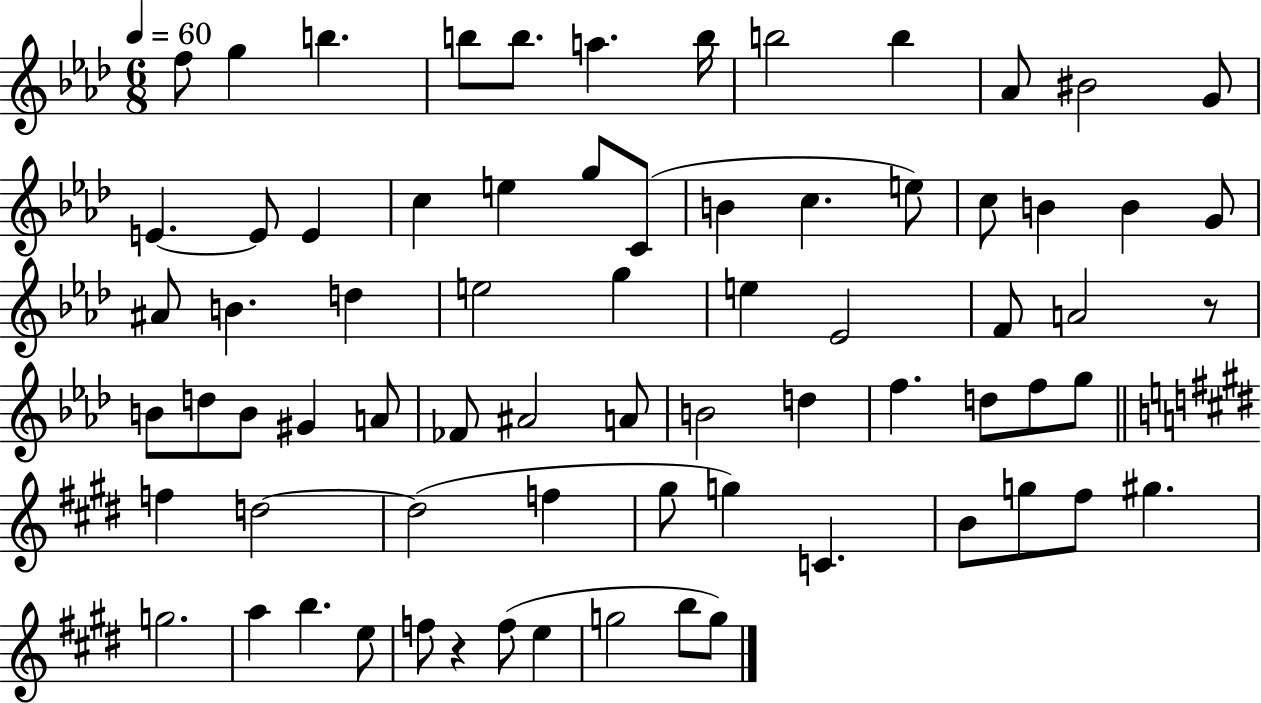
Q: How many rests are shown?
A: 2